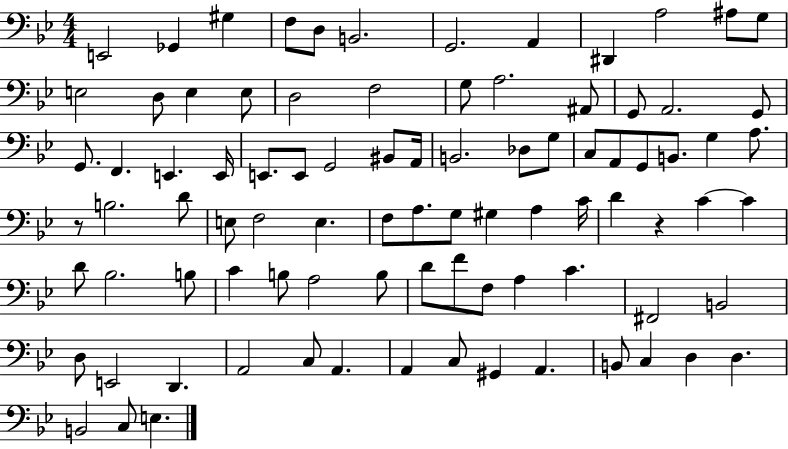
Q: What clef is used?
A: bass